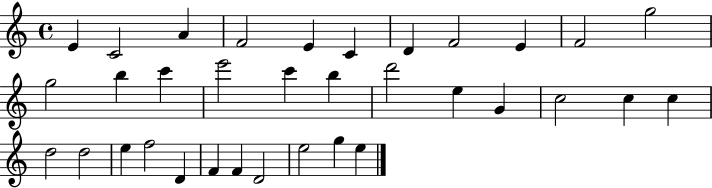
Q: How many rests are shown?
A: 0